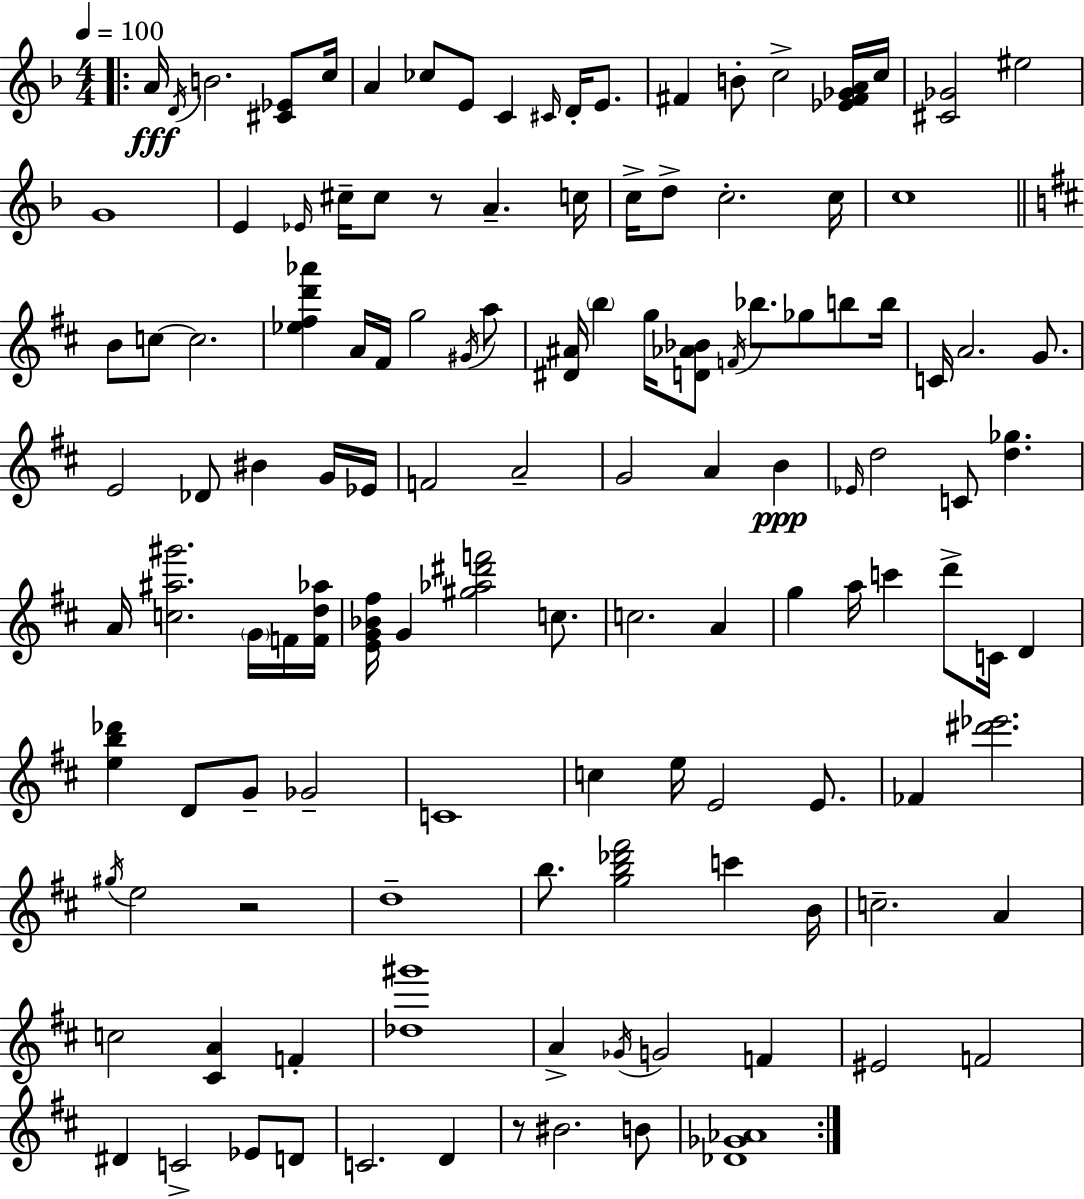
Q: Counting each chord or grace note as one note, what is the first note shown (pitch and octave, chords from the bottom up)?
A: A4